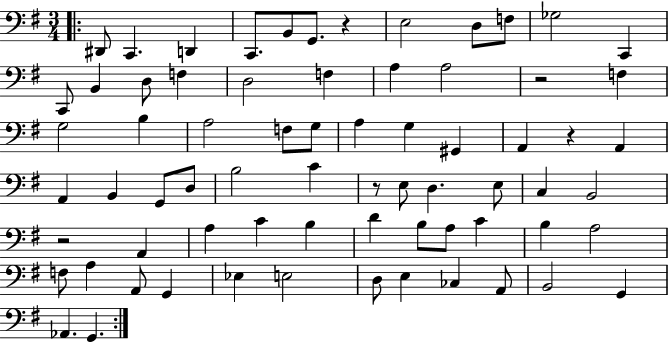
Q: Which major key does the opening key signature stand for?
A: G major